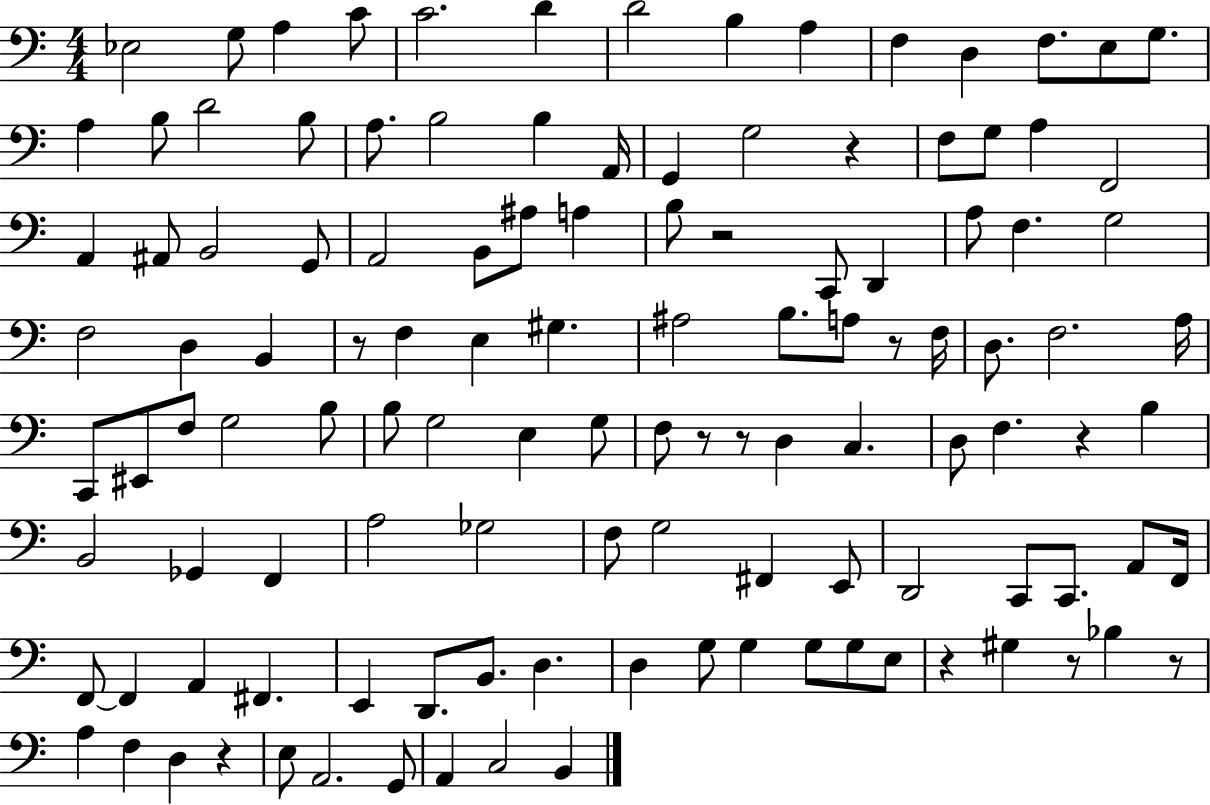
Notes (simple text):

Eb3/h G3/e A3/q C4/e C4/h. D4/q D4/h B3/q A3/q F3/q D3/q F3/e. E3/e G3/e. A3/q B3/e D4/h B3/e A3/e. B3/h B3/q A2/s G2/q G3/h R/q F3/e G3/e A3/q F2/h A2/q A#2/e B2/h G2/e A2/h B2/e A#3/e A3/q B3/e R/h C2/e D2/q A3/e F3/q. G3/h F3/h D3/q B2/q R/e F3/q E3/q G#3/q. A#3/h B3/e. A3/e R/e F3/s D3/e. F3/h. A3/s C2/e E#2/e F3/e G3/h B3/e B3/e G3/h E3/q G3/e F3/e R/e R/e D3/q C3/q. D3/e F3/q. R/q B3/q B2/h Gb2/q F2/q A3/h Gb3/h F3/e G3/h F#2/q E2/e D2/h C2/e C2/e. A2/e F2/s F2/e F2/q A2/q F#2/q. E2/q D2/e. B2/e. D3/q. D3/q G3/e G3/q G3/e G3/e E3/e R/q G#3/q R/e Bb3/q R/e A3/q F3/q D3/q R/q E3/e A2/h. G2/e A2/q C3/h B2/q